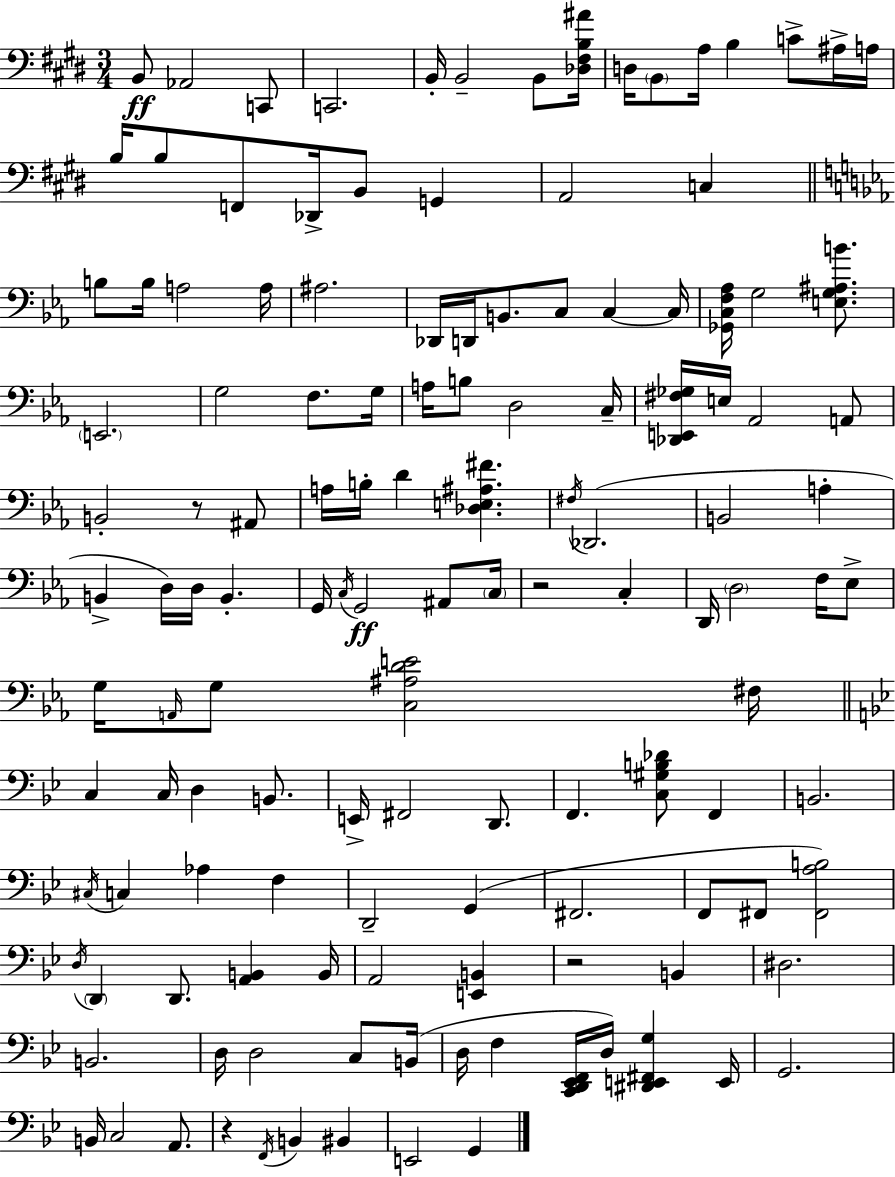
{
  \clef bass
  \numericTimeSignature
  \time 3/4
  \key e \major
  b,8\ff aes,2 c,8 | c,2. | b,16-. b,2-- b,8 <des fis b ais'>16 | d16 \parenthesize b,8 a16 b4 c'8-> ais16-> a16 | \break b16 b8 f,8 des,16-> b,8 g,4 | a,2 c4 | \bar "||" \break \key c \minor b8 b16 a2 a16 | ais2. | des,16 d,16 b,8. c8 c4~ c16 | <ges, c f aes>16 g2 <e g ais b'>8. | \break \parenthesize e,2. | g2 f8. g16 | a16 b8 d2 c16-- | <des, e, fis ges>16 e16 aes,2 a,8 | \break b,2-. r8 ais,8 | a16 b16-. d'4 <des e ais fis'>4. | \acciaccatura { fis16 }( des,2. | b,2 a4-. | \break b,4-> d16) d16 b,4.-. | g,16 \acciaccatura { c16 } g,2\ff ais,8 \parenthesize c16 | r2 c4-. | d,16 \parenthesize d2 f16 ees8-> | \break g16 \grace { a,16 } g8 <c ais d' e'>2 fis16 | \bar "||" \break \key bes \major c4 c16 d4 b,8. | e,16-> fis,2 d,8. | f,4. <c gis b des'>8 f,4 | b,2. | \break \acciaccatura { cis16 } c4 aes4 f4 | d,2-- g,4( | fis,2. | f,8 fis,8 <fis, a b>2) | \break \acciaccatura { d16 } \parenthesize d,4 d,8. <a, b,>4 b,16 | a,2 <e, b,>4 | r2 b,4 | dis2. | \break b,2. | d16 d2 c8 b,16( | d16 f4 <c, d, ees, f,>16 d16) <dis, e, fis, g>4 e,16 | g,2. | \break b,16 c2 a,8. | r4 \acciaccatura { f,16 } b,4 bis,4 | e,2 g,4 | \bar "|."
}